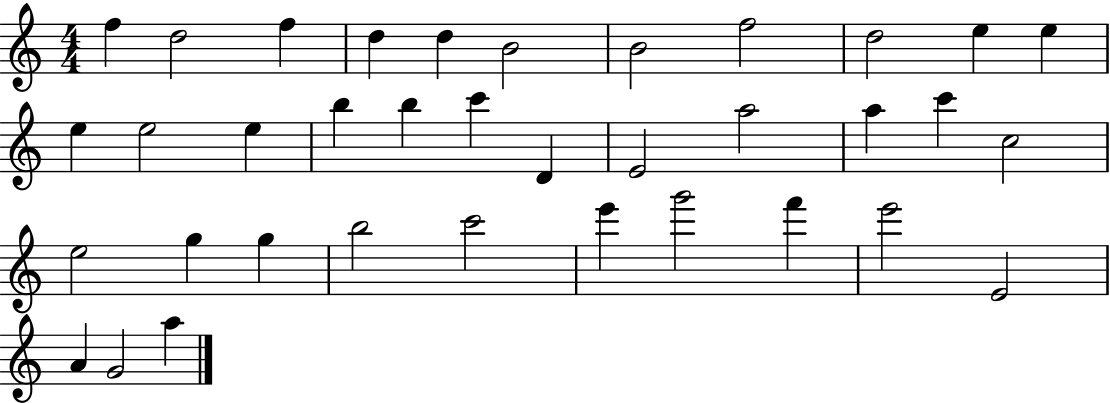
F5/q D5/h F5/q D5/q D5/q B4/h B4/h F5/h D5/h E5/q E5/q E5/q E5/h E5/q B5/q B5/q C6/q D4/q E4/h A5/h A5/q C6/q C5/h E5/h G5/q G5/q B5/h C6/h E6/q G6/h F6/q E6/h E4/h A4/q G4/h A5/q